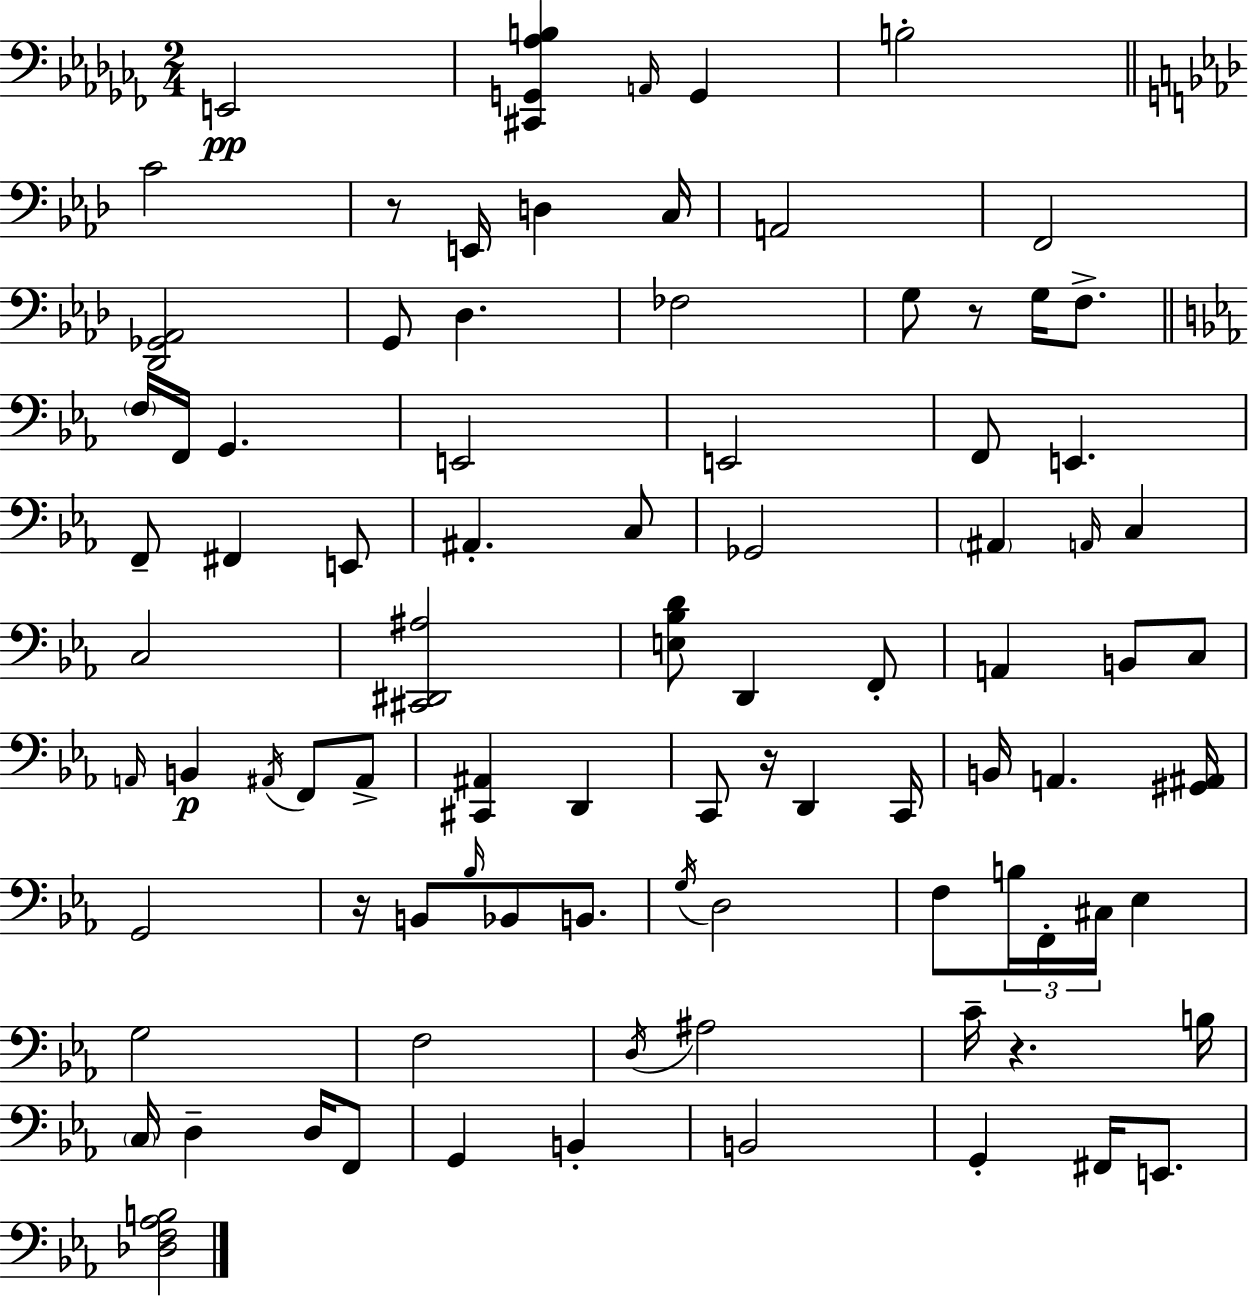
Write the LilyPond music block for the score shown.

{
  \clef bass
  \numericTimeSignature
  \time 2/4
  \key aes \minor
  e,2\pp | <cis, g, aes b>4 \grace { a,16 } g,4 | b2-. | \bar "||" \break \key aes \major c'2 | r8 e,16 d4 c16 | a,2 | f,2 | \break <des, ges, aes,>2 | g,8 des4. | fes2 | g8 r8 g16 f8.-> | \break \bar "||" \break \key c \minor \parenthesize f16 f,16 g,4. | e,2 | e,2 | f,8 e,4. | \break f,8-- fis,4 e,8 | ais,4.-. c8 | ges,2 | \parenthesize ais,4 \grace { a,16 } c4 | \break c2 | <cis, dis, ais>2 | <e bes d'>8 d,4 f,8-. | a,4 b,8 c8 | \break \grace { a,16 }\p b,4 \acciaccatura { ais,16 } f,8 ais,8-> | <cis, ais,>4 d,4 | c,8 r16 d,4 c,16 | b,16 a,4. <gis, ais,>16 | \break g,2 | r16 b,8 \grace { bes16 } bes,8 b,8. | \acciaccatura { g16 } d2 | f8 \tuplet 3/2 { b16 f,16-. cis16 } ees4 | \break g2 | f2 | \acciaccatura { d16 } ais2 | c'16-- r4. b16 | \break \parenthesize c16 d4-- d16 f,8 | g,4 b,4-. | b,2 | g,4-. fis,16 e,8. | \break <des f aes b>2 | \bar "|."
}